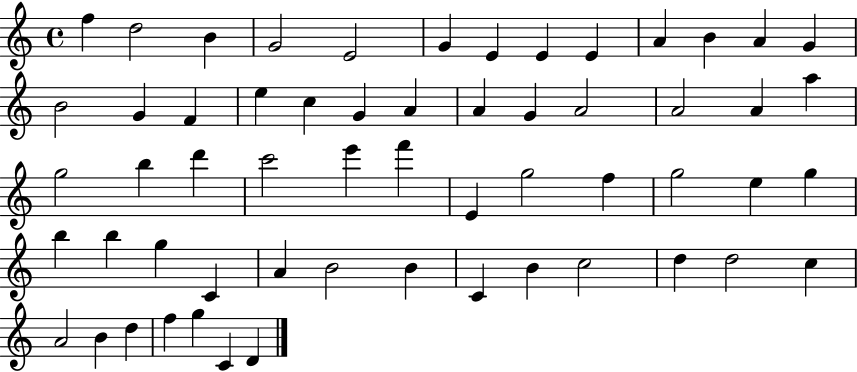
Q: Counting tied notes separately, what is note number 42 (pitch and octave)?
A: C4